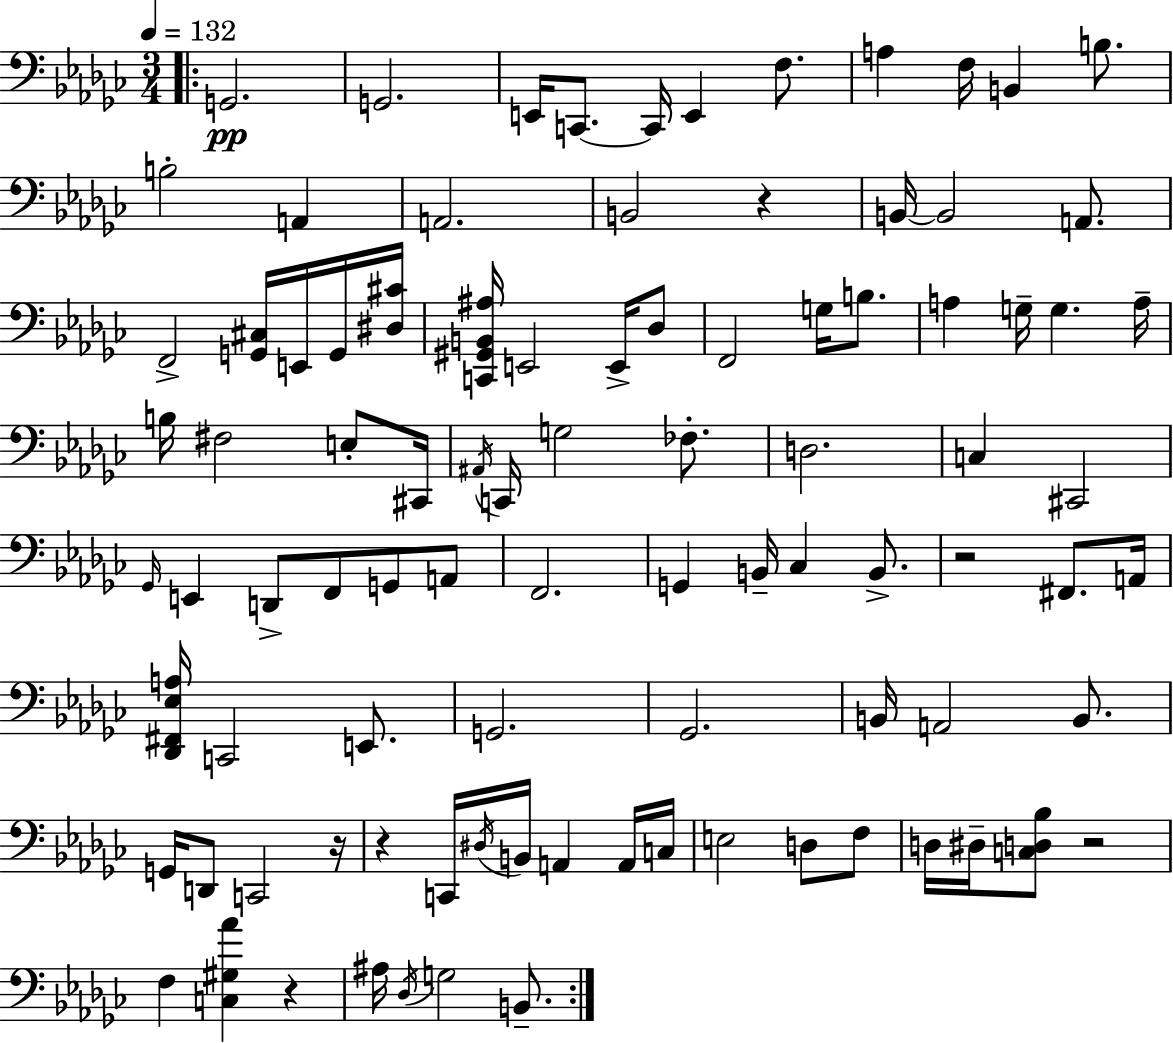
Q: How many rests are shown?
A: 6